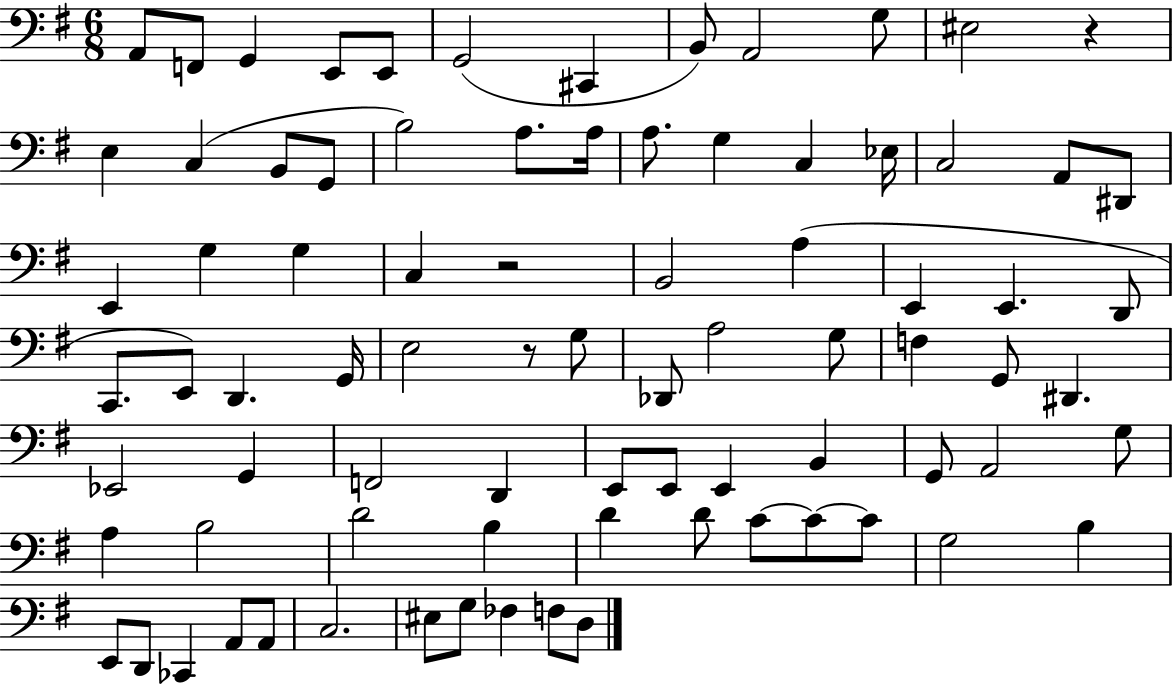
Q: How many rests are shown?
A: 3